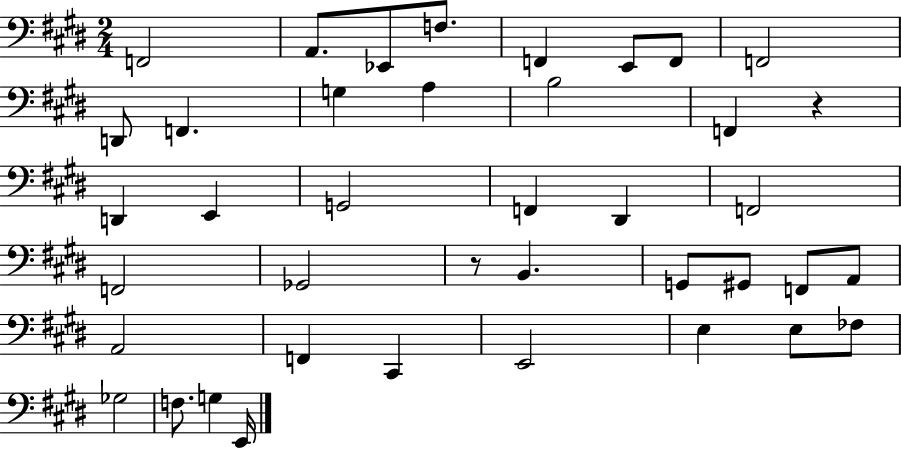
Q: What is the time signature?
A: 2/4